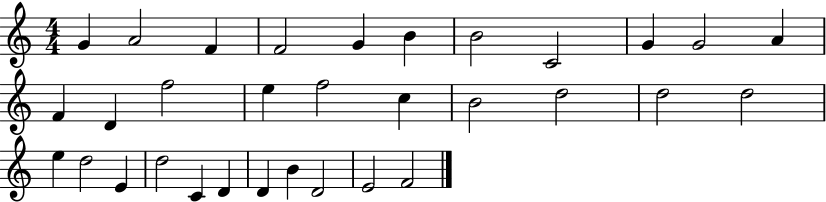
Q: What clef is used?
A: treble